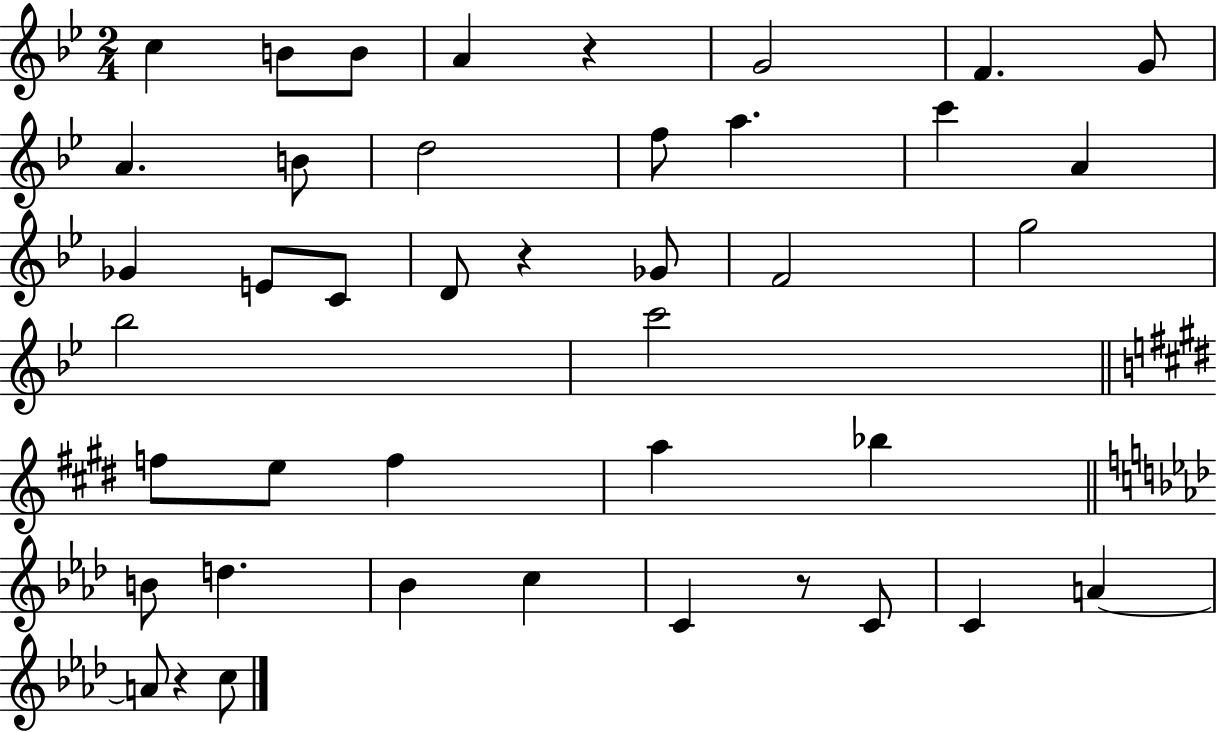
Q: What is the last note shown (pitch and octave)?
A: C5